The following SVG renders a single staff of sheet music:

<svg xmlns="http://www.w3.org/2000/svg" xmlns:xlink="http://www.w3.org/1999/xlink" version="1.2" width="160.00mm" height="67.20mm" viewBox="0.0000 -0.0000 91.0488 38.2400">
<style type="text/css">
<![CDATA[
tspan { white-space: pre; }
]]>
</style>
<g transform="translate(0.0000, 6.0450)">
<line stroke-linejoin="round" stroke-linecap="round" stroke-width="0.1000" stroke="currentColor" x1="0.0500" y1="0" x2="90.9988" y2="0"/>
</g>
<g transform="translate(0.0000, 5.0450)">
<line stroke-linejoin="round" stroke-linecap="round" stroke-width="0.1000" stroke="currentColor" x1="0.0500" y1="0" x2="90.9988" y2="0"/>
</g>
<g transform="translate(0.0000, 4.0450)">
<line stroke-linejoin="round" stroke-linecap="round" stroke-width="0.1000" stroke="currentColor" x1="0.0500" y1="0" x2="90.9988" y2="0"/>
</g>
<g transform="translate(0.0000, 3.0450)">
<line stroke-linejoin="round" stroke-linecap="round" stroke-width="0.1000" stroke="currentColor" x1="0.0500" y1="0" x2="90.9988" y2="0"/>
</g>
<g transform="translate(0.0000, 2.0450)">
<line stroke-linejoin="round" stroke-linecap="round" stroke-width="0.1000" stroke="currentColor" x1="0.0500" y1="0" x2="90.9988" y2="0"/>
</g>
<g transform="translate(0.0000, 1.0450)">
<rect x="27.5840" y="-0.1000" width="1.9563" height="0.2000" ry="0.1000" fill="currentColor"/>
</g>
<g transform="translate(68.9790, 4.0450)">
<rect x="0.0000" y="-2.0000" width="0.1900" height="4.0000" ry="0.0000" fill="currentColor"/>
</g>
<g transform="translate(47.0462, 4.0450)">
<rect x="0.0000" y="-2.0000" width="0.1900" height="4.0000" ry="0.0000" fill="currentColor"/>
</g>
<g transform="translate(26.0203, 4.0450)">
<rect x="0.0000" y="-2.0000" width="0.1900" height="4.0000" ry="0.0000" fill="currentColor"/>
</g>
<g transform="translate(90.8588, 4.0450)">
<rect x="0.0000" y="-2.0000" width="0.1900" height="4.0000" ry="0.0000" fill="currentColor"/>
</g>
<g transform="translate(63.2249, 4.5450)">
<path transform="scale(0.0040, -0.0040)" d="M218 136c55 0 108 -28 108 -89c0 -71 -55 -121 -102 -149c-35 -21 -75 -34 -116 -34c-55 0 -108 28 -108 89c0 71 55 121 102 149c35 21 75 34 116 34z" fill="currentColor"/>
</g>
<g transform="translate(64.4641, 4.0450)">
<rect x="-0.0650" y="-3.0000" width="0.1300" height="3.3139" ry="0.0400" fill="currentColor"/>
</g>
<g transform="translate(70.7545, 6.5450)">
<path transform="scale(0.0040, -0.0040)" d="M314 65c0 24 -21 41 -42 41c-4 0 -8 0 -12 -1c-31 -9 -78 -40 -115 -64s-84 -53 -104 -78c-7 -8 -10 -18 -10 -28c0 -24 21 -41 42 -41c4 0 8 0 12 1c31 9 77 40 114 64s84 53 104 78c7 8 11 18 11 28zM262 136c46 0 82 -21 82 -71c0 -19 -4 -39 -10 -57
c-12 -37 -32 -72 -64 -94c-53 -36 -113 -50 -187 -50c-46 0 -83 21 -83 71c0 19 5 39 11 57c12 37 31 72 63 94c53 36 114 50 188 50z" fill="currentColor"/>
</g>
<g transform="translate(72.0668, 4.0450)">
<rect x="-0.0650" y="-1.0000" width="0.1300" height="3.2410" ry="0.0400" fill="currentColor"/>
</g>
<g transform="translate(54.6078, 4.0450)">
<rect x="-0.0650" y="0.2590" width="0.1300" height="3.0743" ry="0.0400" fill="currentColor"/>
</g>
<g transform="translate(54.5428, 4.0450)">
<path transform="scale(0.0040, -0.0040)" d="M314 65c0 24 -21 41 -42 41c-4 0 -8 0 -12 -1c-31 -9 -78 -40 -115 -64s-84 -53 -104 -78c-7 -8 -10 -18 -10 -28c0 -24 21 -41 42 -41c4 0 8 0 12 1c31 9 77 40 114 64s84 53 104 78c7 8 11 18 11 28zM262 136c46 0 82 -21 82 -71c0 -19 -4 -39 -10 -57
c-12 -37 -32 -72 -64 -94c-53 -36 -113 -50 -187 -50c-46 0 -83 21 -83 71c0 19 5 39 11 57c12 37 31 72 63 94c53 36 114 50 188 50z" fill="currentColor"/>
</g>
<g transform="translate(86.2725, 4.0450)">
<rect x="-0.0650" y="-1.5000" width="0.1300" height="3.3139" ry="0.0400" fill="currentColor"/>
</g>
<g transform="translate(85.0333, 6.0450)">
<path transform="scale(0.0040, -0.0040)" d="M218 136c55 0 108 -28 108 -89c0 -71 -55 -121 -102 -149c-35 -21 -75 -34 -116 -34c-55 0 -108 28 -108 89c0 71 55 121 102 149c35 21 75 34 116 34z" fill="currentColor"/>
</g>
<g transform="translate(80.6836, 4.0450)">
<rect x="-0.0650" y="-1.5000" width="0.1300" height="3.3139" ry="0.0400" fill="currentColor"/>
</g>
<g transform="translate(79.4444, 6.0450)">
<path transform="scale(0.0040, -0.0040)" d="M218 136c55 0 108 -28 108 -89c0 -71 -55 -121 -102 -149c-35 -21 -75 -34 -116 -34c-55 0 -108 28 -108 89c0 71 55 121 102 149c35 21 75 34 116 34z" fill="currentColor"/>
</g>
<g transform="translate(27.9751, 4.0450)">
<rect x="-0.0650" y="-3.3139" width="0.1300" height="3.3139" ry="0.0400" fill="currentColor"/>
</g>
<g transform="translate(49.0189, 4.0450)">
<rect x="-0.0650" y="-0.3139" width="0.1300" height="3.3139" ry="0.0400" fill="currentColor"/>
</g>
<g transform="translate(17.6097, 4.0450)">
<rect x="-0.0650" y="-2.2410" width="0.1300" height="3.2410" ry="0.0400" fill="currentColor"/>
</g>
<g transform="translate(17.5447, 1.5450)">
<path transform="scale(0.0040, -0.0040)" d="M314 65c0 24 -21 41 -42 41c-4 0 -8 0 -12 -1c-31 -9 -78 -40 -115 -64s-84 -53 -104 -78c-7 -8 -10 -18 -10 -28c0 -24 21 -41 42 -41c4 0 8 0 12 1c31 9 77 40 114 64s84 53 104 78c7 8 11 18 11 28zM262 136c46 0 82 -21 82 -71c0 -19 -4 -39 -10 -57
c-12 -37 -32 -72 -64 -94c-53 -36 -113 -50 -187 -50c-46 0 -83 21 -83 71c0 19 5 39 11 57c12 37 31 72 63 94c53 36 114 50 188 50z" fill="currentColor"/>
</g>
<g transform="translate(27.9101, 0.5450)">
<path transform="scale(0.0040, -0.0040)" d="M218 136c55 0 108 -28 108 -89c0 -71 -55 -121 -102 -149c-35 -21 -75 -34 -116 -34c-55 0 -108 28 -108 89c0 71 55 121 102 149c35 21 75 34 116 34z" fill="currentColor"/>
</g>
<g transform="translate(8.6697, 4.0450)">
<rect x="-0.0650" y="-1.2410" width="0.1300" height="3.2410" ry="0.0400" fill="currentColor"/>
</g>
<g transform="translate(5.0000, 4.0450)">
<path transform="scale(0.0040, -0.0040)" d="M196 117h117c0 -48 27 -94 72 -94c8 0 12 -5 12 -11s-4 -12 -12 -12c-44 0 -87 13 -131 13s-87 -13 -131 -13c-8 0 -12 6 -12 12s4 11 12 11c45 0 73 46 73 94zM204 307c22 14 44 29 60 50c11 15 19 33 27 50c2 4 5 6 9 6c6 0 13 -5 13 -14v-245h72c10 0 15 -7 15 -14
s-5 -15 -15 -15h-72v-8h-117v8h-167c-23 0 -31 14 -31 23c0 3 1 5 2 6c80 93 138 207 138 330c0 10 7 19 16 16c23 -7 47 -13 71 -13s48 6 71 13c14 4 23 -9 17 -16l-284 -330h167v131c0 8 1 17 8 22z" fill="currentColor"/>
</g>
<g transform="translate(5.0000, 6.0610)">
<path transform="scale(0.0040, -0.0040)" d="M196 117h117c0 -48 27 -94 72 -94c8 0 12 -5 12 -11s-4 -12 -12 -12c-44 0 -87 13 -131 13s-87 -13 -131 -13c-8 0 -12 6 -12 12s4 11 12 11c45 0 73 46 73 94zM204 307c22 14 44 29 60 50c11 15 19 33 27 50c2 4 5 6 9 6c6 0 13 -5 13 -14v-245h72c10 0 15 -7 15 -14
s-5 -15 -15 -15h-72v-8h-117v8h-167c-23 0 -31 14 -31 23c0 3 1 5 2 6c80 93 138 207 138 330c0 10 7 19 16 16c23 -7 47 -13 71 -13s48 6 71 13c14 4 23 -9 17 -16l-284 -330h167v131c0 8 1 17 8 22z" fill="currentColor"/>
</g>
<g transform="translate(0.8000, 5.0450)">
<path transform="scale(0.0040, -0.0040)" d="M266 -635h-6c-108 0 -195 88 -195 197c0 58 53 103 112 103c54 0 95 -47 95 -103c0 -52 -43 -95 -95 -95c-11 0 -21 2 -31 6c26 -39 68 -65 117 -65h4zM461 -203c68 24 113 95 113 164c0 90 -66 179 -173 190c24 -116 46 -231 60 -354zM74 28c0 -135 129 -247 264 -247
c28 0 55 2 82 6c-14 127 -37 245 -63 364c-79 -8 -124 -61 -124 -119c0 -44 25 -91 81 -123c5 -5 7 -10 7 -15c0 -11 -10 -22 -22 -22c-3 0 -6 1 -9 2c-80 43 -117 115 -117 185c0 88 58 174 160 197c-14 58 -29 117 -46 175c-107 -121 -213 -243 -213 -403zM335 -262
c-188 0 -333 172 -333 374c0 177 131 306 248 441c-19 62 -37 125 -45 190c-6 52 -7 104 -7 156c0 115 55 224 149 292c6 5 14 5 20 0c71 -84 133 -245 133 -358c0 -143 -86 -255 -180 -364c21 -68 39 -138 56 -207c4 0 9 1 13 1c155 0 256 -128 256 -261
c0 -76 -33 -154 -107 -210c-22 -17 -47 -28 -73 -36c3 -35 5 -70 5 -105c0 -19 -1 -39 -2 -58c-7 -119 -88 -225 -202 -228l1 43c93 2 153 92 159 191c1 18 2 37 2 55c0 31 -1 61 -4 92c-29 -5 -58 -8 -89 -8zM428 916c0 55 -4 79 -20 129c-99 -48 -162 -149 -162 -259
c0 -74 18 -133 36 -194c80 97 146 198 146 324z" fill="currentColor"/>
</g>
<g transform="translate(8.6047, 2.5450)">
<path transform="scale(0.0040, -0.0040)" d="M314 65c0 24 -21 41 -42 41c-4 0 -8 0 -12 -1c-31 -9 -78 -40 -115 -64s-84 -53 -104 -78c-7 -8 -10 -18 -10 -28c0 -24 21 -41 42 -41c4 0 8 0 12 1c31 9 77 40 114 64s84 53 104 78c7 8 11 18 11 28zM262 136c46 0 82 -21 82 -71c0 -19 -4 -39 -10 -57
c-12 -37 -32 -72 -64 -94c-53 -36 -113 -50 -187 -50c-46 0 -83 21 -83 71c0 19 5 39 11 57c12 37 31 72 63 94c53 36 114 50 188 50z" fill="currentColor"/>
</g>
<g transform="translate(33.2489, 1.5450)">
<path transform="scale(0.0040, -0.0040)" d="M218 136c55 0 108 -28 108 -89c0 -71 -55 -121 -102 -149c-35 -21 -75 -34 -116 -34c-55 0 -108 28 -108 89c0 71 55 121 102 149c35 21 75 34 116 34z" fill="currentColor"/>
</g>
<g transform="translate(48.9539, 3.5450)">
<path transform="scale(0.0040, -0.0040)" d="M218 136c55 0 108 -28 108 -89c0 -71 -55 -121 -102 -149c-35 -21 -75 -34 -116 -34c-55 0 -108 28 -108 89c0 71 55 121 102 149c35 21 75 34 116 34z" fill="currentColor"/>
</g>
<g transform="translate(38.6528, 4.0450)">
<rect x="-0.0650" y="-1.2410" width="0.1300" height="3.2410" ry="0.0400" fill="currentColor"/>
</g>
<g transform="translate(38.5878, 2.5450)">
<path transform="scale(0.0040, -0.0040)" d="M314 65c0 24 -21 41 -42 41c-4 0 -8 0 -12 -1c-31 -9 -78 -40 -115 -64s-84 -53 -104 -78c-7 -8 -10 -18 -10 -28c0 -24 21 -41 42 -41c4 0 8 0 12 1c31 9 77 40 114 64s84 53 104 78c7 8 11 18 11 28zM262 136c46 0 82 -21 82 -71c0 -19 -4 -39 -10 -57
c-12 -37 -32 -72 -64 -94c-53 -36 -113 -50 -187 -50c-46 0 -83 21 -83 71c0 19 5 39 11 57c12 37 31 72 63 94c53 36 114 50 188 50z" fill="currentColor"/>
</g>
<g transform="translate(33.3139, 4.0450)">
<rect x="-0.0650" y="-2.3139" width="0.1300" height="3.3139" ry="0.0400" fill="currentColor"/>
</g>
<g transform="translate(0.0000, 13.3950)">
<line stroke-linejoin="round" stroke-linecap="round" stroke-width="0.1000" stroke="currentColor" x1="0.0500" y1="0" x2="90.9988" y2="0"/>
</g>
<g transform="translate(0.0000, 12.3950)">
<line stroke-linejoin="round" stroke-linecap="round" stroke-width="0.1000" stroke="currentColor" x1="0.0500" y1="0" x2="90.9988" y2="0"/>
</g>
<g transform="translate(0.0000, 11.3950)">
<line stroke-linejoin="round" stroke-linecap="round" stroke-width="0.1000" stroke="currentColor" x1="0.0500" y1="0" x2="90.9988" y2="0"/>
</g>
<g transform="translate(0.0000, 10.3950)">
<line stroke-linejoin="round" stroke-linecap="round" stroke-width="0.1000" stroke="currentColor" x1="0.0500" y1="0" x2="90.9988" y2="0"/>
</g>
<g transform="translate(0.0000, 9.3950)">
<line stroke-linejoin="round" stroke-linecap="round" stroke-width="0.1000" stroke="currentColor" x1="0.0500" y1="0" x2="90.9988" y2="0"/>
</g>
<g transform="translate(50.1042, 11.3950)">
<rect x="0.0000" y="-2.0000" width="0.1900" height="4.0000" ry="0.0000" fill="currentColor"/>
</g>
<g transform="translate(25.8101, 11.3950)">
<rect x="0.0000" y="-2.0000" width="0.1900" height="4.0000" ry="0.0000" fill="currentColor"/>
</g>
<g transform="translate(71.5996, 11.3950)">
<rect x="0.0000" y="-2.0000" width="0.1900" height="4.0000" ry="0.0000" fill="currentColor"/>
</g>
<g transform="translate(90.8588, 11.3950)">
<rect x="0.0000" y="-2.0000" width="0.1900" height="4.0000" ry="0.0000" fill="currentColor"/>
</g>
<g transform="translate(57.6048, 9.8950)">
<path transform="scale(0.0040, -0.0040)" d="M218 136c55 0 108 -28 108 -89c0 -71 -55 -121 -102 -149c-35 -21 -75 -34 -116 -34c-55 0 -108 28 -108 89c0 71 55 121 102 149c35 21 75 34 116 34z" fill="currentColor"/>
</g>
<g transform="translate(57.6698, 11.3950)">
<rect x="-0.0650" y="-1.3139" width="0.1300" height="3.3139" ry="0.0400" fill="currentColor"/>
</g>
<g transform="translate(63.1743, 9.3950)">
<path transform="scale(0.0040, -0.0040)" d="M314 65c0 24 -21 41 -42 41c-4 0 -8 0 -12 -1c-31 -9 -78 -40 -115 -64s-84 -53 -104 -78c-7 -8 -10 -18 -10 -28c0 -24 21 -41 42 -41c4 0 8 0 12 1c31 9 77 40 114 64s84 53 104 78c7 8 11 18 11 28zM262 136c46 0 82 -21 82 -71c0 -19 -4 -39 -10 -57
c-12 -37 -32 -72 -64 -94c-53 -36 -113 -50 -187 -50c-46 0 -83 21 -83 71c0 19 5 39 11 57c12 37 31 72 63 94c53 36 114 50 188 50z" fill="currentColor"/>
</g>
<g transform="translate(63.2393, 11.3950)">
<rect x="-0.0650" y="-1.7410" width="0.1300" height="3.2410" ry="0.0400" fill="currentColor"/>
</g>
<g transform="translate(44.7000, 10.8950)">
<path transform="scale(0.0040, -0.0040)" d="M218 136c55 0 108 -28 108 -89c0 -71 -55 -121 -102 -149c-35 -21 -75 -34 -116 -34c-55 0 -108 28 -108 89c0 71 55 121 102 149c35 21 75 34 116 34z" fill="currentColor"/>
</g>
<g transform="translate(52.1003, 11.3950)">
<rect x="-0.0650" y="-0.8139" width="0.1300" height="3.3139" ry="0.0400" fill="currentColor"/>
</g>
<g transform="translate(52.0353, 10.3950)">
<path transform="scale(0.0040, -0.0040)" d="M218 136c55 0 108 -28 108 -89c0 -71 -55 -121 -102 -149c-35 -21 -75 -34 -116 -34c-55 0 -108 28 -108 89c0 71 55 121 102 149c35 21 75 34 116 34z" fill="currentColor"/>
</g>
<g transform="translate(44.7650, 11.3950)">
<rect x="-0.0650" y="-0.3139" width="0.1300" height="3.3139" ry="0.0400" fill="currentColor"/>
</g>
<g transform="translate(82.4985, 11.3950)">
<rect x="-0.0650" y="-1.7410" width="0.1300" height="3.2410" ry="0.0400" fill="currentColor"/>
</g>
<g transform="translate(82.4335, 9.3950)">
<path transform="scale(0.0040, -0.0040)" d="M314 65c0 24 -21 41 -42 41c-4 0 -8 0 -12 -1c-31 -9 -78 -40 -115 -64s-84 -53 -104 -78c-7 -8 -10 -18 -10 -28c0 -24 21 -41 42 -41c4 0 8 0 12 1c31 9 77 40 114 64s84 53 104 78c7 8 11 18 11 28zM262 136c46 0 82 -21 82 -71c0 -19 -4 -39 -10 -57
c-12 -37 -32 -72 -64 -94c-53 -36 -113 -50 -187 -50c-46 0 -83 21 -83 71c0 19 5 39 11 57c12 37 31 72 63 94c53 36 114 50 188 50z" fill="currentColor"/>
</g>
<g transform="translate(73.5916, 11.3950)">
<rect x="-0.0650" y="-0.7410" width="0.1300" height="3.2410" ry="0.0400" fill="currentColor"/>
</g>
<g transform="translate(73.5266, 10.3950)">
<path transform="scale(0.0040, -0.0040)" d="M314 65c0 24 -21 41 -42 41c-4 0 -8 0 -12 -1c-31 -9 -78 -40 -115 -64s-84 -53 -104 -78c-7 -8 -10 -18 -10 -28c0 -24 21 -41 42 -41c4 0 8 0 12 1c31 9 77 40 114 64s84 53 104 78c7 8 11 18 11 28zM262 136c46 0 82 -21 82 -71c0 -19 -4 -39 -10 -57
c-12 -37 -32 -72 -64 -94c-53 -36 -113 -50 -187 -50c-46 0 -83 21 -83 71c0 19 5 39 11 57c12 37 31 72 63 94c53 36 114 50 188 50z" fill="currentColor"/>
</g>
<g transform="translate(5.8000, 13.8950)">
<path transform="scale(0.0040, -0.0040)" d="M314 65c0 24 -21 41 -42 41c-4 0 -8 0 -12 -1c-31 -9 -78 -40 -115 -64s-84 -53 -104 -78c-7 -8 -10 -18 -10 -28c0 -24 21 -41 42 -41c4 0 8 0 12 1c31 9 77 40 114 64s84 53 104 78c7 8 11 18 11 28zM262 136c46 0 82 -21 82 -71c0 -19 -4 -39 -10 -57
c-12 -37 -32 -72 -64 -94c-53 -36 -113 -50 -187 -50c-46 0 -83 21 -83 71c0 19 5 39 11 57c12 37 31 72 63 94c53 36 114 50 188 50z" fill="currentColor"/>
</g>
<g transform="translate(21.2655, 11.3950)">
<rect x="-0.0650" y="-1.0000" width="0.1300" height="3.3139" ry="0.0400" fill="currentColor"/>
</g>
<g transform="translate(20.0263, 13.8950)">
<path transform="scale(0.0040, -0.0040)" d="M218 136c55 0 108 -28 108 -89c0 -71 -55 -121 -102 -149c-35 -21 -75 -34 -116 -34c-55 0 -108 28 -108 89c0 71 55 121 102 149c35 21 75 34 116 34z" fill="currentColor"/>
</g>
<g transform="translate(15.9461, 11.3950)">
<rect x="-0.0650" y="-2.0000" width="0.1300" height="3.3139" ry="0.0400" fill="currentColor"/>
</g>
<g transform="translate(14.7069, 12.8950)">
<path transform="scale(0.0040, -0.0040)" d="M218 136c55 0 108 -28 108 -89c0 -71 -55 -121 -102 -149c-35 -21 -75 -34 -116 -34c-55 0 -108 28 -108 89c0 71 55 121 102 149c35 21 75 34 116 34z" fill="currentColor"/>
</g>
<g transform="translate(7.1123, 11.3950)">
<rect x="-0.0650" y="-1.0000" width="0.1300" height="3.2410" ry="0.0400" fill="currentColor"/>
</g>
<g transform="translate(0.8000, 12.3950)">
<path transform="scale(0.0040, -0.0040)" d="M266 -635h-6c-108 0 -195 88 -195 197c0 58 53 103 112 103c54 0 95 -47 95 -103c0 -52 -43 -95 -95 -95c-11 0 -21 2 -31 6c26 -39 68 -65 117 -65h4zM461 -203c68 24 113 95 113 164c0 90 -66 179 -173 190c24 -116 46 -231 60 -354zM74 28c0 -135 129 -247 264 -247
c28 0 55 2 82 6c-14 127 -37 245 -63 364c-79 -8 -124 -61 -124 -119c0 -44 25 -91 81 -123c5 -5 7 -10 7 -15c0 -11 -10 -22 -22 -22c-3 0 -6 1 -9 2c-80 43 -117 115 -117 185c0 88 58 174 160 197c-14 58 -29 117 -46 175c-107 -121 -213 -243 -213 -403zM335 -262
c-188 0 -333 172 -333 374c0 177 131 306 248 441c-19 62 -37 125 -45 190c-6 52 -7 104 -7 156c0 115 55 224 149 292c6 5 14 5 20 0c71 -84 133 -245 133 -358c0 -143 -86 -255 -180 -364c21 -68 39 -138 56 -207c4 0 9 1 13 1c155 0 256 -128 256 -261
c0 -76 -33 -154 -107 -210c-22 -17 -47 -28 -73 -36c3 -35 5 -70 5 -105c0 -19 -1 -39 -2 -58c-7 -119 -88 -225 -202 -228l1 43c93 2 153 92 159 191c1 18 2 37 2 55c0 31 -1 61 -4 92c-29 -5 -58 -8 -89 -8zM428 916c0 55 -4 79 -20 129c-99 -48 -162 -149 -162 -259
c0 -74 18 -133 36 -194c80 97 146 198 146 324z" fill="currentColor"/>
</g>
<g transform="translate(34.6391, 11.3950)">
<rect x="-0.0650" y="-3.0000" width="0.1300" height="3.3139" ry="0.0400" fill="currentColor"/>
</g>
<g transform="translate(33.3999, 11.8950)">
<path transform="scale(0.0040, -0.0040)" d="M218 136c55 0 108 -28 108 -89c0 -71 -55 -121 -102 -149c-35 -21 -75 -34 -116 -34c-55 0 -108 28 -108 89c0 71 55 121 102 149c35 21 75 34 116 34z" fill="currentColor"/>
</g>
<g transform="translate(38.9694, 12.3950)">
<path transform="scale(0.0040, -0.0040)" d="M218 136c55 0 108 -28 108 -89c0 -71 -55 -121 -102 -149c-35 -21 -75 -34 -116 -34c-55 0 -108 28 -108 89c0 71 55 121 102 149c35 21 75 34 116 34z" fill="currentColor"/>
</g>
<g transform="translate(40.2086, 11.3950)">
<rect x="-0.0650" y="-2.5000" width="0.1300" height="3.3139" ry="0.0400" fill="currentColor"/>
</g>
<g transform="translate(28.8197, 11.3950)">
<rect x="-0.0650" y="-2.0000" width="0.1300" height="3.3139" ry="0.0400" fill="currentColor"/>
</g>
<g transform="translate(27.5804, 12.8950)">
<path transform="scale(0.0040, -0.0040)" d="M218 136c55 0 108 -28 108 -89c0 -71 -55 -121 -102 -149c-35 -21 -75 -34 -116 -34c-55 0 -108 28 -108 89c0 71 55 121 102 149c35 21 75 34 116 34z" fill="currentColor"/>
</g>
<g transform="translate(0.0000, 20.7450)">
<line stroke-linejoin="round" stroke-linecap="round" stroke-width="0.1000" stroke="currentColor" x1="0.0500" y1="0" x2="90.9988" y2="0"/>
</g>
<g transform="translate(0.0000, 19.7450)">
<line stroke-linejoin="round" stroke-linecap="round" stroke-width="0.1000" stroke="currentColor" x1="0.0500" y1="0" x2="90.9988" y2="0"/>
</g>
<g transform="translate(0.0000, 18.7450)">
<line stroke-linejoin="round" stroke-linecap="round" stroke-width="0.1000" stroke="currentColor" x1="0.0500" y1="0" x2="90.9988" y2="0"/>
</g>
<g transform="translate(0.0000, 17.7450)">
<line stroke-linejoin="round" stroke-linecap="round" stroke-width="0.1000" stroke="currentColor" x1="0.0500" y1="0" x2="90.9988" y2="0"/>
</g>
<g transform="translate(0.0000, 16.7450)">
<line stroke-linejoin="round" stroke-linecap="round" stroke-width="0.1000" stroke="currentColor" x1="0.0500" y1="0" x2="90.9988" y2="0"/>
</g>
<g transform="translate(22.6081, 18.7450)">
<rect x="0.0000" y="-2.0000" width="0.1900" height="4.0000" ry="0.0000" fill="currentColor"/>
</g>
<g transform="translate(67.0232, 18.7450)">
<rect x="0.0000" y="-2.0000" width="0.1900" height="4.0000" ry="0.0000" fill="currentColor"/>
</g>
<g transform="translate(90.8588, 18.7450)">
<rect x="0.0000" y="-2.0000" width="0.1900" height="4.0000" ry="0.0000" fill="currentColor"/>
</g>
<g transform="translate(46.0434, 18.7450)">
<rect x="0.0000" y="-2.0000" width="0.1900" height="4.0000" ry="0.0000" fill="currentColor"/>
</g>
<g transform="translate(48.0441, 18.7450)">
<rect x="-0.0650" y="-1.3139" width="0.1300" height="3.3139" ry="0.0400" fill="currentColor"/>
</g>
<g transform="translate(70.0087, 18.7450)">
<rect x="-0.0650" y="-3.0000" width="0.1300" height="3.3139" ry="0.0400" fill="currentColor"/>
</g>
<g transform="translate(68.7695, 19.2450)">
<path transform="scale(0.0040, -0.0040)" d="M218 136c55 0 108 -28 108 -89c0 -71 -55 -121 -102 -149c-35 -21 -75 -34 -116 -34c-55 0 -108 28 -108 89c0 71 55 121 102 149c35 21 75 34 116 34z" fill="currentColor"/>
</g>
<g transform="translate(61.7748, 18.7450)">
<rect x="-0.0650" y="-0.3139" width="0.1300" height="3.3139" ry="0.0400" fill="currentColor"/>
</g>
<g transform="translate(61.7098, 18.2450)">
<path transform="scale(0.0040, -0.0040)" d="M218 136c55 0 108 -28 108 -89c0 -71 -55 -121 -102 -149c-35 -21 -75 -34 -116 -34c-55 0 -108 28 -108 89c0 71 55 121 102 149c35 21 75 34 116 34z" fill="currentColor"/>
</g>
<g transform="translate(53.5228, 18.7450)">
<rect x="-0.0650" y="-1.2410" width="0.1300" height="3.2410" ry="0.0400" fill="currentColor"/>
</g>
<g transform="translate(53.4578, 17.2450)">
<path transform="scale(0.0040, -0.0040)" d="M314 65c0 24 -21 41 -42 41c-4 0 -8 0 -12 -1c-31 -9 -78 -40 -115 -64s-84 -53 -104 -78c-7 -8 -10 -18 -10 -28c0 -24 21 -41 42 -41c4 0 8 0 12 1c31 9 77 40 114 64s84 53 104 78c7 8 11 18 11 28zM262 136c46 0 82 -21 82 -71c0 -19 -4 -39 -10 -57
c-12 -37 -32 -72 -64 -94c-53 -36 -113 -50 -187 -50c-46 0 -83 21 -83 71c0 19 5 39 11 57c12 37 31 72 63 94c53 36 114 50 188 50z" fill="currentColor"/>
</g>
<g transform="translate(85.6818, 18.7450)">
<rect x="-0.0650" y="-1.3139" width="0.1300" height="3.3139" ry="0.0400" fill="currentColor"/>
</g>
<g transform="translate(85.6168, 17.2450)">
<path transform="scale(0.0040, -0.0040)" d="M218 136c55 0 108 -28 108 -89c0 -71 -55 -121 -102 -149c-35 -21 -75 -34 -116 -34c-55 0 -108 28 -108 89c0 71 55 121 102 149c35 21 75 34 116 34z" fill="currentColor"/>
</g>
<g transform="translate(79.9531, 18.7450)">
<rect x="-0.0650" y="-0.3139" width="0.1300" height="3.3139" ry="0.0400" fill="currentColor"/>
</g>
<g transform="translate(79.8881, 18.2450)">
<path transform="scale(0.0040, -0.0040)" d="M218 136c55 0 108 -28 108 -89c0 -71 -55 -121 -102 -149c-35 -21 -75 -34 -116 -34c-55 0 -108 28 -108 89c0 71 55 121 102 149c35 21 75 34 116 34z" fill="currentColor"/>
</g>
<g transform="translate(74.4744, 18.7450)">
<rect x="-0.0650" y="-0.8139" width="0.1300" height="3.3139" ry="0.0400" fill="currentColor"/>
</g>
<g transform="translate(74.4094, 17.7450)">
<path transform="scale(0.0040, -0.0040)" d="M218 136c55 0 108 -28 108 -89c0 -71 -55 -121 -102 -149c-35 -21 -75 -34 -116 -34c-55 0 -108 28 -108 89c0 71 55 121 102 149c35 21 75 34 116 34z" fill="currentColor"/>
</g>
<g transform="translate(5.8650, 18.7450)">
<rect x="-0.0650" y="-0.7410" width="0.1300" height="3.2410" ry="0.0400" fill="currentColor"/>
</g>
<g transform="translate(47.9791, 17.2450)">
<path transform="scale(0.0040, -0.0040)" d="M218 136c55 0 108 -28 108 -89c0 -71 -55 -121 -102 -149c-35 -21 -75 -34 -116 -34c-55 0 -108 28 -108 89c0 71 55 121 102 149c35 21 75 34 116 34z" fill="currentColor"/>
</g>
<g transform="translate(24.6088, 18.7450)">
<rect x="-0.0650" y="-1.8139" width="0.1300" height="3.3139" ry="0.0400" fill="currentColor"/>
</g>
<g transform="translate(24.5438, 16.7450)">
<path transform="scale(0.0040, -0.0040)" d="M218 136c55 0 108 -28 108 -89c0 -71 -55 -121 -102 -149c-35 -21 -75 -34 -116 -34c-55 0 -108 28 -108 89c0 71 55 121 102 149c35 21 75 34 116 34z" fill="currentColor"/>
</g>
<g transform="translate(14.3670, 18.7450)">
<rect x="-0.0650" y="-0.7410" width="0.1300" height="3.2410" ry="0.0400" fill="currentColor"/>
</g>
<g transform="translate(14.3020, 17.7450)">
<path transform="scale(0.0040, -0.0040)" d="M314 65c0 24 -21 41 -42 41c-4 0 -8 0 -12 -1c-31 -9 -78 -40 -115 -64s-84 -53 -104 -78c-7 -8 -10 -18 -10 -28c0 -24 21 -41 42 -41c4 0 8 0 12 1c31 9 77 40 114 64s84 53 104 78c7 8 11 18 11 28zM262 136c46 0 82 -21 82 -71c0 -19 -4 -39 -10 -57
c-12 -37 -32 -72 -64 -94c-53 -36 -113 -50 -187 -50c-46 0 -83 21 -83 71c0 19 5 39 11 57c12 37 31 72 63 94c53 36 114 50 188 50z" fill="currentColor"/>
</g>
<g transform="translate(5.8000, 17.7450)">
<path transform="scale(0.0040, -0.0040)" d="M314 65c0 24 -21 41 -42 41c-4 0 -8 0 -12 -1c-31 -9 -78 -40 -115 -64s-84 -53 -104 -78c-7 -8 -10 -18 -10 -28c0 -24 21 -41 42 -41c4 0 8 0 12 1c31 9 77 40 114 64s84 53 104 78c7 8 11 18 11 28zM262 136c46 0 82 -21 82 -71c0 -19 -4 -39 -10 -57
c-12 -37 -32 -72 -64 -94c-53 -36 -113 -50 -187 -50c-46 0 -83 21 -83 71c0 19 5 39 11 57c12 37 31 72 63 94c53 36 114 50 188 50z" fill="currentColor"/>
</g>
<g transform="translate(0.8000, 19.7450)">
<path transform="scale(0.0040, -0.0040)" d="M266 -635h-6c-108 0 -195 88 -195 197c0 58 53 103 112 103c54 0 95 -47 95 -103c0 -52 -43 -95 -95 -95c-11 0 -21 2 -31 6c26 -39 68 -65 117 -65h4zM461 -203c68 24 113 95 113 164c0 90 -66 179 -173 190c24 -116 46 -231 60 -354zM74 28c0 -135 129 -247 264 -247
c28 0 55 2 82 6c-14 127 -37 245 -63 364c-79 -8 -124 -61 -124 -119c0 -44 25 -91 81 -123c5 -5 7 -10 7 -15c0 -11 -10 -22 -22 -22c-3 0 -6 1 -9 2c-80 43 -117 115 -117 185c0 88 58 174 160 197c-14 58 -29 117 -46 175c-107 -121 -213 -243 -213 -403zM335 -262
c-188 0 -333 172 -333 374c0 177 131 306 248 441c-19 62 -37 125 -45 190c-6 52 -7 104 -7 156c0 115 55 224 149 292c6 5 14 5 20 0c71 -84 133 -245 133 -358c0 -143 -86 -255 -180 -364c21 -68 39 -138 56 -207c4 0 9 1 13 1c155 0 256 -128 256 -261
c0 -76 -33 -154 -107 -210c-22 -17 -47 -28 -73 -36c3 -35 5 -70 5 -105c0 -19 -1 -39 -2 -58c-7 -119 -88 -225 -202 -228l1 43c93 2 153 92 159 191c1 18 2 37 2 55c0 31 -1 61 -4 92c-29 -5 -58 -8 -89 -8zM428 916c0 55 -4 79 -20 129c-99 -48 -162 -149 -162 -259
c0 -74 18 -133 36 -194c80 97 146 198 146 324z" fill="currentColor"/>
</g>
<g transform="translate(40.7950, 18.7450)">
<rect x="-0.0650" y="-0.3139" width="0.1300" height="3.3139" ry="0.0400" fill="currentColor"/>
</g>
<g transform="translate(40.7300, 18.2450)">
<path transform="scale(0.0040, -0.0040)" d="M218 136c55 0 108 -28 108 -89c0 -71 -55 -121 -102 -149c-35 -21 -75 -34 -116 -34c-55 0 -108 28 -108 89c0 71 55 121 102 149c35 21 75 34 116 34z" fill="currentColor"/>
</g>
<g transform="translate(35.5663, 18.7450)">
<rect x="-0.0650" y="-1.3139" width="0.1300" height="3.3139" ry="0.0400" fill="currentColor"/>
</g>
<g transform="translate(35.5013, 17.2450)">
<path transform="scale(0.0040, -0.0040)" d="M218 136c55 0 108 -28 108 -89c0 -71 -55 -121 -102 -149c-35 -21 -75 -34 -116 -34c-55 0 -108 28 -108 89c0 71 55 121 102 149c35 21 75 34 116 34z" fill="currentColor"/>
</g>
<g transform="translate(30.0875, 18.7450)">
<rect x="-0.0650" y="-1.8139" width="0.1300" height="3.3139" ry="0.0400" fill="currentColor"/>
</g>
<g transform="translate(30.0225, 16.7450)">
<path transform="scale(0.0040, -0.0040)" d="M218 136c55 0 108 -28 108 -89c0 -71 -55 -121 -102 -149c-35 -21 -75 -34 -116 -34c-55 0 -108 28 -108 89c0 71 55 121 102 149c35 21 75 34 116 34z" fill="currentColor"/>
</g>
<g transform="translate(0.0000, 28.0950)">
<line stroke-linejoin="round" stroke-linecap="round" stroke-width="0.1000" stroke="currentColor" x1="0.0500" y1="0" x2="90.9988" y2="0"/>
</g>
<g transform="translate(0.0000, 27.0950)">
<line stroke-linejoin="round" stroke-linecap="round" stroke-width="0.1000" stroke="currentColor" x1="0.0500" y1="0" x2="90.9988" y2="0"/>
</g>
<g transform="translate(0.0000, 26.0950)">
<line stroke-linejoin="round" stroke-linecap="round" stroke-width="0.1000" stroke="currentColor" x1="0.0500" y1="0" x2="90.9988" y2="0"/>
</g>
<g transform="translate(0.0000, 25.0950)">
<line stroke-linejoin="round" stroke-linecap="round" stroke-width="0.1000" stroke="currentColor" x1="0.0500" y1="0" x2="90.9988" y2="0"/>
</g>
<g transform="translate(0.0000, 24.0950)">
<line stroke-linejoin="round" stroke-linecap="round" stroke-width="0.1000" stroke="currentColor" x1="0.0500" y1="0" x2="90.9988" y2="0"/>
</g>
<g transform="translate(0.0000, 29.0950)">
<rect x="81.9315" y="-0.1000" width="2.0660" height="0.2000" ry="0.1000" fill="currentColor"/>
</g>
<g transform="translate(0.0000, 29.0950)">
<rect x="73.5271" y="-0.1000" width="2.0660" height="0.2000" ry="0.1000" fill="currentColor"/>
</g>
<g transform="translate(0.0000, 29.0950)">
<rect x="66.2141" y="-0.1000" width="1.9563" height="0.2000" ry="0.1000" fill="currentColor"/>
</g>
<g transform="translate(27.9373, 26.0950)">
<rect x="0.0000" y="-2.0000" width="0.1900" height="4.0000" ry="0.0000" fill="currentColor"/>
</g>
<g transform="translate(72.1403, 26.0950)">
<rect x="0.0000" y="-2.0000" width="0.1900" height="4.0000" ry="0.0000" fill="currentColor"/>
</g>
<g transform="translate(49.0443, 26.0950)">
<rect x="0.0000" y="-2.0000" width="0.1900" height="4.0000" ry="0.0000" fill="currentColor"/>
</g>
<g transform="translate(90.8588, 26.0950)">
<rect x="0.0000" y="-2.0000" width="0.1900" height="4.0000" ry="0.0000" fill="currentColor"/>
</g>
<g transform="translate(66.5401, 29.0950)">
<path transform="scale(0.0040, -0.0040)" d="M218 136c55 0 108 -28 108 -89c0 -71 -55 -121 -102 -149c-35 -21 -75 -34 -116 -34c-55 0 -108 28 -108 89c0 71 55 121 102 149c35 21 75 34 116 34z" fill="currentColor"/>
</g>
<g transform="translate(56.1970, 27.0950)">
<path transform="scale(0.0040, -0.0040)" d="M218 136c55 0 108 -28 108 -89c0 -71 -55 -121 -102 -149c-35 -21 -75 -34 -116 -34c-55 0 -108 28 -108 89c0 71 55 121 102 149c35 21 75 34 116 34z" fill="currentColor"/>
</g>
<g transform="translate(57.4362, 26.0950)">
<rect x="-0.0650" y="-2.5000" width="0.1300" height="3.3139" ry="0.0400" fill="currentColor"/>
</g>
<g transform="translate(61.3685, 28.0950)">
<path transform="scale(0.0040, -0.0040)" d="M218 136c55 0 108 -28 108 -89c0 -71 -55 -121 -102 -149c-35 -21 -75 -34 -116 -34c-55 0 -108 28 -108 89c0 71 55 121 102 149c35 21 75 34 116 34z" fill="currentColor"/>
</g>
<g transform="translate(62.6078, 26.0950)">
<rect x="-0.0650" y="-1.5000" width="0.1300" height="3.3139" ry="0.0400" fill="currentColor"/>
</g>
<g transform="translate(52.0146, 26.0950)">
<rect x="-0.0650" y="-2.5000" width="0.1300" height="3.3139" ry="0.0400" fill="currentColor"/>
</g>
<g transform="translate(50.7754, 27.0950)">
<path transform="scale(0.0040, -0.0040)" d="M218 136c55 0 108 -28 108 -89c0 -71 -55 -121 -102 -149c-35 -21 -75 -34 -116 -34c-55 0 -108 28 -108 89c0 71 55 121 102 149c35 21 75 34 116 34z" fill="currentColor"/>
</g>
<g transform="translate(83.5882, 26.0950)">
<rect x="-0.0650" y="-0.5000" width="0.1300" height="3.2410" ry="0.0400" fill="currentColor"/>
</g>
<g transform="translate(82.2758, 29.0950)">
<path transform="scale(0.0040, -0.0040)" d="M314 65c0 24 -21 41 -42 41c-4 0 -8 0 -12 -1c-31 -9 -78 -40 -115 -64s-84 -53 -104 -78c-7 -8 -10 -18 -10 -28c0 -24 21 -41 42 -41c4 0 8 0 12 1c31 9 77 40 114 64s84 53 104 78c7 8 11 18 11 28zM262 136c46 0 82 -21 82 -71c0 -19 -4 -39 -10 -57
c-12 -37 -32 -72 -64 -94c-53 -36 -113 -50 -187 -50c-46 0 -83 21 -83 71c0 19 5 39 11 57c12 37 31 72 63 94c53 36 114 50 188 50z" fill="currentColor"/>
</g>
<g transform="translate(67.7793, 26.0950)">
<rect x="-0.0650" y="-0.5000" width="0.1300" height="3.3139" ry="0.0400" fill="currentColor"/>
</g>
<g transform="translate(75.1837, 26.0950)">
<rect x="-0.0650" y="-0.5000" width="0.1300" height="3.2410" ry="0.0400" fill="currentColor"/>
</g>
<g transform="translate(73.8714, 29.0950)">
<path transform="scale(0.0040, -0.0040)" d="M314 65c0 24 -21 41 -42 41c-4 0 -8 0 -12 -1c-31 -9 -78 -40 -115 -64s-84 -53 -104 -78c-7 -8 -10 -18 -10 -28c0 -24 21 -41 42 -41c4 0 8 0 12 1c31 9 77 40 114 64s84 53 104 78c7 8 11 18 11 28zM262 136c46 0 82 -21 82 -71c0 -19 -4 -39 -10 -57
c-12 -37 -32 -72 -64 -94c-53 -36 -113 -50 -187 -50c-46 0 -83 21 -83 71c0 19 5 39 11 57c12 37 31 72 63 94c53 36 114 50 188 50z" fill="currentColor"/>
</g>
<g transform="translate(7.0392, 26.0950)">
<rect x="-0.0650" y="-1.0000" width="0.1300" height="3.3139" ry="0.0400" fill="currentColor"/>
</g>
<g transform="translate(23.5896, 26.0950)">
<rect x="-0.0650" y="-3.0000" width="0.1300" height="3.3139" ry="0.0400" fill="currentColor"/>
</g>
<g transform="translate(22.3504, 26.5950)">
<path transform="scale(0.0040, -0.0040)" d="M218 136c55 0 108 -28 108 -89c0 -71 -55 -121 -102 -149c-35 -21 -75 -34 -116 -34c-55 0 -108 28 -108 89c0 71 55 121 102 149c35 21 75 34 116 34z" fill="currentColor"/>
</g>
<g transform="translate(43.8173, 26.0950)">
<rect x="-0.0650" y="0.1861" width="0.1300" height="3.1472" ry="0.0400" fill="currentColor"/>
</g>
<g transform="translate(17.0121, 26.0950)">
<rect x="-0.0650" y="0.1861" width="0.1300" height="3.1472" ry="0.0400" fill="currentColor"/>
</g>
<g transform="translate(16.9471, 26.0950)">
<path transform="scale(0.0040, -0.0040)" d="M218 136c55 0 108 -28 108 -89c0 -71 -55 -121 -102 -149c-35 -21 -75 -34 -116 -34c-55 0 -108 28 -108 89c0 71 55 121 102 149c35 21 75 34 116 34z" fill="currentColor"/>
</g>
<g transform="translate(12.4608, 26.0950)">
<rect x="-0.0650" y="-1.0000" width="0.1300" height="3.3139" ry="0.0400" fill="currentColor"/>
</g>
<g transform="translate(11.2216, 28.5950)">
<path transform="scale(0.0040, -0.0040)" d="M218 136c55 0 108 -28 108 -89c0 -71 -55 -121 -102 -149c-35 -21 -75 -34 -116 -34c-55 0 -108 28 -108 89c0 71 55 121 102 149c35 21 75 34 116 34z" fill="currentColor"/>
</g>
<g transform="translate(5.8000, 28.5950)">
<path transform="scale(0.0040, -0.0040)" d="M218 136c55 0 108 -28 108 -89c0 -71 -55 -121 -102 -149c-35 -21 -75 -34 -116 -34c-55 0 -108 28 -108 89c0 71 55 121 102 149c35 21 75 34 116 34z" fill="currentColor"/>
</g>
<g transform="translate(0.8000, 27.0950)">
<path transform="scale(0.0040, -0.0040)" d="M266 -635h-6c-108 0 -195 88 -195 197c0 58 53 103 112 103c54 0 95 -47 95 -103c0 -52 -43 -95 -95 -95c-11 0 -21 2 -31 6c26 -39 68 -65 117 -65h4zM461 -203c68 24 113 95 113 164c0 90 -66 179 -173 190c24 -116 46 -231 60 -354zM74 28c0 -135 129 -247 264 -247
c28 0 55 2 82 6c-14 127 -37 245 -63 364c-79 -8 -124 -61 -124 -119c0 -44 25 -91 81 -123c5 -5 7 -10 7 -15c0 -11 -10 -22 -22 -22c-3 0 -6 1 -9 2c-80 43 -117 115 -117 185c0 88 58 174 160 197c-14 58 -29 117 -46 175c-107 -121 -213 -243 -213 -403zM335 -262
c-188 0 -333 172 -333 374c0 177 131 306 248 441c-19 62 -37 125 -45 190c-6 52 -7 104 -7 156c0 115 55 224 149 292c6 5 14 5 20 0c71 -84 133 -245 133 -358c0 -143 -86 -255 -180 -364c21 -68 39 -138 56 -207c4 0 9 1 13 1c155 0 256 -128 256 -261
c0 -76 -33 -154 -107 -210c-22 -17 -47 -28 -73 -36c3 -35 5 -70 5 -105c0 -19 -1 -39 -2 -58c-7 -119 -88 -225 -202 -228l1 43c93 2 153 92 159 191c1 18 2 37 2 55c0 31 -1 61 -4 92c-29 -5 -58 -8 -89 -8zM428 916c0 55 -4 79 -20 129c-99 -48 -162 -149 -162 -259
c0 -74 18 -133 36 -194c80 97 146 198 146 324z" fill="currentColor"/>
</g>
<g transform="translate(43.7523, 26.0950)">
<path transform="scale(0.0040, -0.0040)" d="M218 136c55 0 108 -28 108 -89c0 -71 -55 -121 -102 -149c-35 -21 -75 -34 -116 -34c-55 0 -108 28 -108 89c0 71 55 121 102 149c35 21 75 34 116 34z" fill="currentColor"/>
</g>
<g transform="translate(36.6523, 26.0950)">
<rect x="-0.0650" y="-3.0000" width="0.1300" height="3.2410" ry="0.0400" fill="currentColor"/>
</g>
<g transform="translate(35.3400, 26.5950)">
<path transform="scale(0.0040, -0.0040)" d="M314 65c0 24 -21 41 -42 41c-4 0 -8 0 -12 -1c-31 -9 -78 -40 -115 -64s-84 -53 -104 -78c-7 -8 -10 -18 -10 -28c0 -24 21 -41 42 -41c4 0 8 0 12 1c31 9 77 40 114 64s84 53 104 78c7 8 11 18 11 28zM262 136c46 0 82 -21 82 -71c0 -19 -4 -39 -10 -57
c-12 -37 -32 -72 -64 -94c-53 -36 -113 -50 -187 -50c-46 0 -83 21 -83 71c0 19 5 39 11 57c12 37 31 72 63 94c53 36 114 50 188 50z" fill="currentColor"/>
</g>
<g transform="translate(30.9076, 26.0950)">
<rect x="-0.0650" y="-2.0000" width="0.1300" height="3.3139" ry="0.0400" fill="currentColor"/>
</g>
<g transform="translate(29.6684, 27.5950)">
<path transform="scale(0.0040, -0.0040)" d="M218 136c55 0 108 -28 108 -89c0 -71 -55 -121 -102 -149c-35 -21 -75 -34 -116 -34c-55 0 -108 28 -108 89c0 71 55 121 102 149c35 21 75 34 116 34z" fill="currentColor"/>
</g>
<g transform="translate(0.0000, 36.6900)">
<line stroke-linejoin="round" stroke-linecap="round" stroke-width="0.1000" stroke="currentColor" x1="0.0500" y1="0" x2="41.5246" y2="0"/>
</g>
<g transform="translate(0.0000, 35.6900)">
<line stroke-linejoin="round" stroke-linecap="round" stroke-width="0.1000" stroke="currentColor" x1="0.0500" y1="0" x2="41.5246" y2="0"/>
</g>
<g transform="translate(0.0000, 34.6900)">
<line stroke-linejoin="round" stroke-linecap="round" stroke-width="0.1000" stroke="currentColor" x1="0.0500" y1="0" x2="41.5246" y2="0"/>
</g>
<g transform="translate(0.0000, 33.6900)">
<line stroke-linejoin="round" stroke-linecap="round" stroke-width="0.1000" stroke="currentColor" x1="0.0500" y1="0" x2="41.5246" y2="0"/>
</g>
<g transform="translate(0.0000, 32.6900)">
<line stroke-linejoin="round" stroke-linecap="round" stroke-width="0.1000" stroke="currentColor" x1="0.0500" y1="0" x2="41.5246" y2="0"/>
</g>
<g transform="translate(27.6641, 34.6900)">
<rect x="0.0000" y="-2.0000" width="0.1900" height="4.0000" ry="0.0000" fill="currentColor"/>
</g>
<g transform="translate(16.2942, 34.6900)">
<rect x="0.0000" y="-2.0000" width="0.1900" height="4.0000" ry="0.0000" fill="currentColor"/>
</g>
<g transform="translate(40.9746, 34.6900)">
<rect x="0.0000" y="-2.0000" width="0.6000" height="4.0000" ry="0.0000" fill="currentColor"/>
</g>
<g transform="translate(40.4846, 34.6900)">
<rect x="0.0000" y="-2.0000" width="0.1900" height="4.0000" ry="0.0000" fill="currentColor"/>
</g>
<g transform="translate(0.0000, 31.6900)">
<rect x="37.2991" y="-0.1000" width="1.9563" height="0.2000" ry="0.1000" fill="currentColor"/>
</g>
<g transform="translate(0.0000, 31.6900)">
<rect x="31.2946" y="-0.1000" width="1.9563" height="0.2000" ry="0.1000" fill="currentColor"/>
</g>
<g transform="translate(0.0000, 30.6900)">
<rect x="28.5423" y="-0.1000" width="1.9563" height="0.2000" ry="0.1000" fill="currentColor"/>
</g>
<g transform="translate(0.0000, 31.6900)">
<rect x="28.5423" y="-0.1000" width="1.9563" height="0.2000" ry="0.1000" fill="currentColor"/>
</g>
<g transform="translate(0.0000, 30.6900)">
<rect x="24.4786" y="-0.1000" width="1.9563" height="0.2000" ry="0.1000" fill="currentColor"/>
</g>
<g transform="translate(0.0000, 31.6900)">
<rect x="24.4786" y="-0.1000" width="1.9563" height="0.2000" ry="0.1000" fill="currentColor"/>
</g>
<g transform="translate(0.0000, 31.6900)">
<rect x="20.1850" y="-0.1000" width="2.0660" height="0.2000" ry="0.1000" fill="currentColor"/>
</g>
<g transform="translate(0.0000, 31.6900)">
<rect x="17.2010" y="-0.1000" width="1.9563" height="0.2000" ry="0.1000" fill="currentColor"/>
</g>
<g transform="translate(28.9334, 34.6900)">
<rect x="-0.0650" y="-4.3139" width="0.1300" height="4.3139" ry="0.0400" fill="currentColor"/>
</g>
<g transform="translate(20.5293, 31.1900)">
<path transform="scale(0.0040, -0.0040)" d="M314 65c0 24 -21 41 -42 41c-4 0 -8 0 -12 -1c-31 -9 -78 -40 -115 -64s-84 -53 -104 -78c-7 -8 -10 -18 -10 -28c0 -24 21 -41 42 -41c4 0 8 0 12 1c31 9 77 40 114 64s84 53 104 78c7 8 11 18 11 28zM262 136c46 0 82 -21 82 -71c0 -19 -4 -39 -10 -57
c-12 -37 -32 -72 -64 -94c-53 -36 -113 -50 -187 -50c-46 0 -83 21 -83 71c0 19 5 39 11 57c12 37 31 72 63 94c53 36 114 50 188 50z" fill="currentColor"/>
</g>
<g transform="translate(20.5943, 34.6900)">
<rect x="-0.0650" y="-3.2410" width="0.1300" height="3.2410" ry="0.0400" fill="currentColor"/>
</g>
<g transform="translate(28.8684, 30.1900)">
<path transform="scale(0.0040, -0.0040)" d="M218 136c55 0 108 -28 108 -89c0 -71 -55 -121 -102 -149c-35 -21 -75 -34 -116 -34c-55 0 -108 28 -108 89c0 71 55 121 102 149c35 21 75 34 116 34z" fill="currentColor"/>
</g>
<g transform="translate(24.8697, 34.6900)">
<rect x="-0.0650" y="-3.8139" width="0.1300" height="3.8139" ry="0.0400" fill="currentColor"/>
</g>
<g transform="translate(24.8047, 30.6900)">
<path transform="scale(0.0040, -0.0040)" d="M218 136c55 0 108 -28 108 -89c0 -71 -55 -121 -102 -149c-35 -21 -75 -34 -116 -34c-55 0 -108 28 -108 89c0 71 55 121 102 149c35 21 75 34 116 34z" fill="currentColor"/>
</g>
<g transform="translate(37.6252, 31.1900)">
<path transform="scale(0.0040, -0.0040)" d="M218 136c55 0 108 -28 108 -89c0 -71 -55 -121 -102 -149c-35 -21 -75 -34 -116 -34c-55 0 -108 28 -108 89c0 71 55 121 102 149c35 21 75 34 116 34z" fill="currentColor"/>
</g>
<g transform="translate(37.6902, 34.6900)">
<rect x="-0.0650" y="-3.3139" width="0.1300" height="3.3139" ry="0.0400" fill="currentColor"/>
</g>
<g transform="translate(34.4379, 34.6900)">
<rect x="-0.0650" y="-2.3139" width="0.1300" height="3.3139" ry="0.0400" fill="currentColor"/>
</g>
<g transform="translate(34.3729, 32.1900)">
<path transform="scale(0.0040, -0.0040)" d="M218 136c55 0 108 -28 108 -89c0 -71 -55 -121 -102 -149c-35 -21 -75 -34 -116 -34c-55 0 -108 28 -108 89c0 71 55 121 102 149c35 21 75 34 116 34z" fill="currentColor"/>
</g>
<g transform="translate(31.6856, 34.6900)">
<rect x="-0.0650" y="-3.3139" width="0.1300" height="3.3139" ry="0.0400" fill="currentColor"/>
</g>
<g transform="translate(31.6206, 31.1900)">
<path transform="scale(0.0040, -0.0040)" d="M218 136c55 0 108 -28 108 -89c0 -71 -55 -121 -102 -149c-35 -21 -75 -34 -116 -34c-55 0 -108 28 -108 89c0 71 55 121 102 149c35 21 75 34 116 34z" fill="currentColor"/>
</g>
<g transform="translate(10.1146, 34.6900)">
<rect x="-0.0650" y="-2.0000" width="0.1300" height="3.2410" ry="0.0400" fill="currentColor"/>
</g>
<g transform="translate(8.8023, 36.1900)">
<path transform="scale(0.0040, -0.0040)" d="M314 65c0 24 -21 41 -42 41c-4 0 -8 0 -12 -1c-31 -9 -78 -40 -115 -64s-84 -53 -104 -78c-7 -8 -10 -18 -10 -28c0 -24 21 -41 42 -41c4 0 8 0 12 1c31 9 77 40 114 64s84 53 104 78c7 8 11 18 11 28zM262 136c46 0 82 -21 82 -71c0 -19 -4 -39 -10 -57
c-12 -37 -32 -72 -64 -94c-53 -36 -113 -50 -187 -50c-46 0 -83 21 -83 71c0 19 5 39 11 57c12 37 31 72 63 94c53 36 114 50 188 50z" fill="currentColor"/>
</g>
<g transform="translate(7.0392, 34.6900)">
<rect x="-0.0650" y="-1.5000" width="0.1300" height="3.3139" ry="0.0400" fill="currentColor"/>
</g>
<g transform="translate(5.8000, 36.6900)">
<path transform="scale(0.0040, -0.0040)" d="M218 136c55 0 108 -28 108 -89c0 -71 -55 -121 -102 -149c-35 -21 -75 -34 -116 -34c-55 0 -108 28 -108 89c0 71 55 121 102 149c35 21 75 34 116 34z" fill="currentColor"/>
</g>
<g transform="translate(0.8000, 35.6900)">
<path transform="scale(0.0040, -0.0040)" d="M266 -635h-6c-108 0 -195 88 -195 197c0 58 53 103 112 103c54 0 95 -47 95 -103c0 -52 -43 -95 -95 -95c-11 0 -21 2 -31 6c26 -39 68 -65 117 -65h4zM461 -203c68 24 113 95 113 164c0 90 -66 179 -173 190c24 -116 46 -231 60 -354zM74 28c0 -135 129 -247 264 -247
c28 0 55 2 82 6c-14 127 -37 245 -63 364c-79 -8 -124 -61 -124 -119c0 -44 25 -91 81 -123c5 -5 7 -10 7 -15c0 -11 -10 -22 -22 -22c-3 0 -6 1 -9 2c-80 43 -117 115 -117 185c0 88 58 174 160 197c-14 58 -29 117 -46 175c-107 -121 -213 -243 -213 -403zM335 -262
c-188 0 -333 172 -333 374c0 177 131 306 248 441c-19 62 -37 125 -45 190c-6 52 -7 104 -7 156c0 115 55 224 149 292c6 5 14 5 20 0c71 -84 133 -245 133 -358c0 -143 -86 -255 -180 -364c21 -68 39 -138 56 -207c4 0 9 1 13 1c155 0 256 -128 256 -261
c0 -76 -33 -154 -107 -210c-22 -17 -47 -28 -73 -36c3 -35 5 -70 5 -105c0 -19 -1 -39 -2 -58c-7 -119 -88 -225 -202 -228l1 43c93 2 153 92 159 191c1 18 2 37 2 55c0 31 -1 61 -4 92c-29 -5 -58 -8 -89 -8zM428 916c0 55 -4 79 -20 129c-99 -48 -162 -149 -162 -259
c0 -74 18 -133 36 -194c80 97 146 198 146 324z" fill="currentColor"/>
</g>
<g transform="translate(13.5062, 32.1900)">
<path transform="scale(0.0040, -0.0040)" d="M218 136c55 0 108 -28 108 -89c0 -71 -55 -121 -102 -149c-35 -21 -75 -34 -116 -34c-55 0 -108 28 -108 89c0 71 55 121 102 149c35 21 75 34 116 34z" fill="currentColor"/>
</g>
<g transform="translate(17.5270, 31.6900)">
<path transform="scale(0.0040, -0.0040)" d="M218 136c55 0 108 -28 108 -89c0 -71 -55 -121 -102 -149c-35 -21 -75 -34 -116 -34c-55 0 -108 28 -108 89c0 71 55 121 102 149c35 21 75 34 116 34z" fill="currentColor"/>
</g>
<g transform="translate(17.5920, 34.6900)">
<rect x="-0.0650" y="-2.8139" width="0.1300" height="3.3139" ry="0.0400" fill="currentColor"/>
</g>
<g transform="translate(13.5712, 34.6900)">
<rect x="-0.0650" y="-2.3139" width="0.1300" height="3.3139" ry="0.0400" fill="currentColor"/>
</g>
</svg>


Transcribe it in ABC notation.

X:1
T:
M:4/4
L:1/8
K:C
e4 g4 | b2 g2 e4 | c2 B4 A2 | D4 E2 E2 |
D4 F2 D2 | F2 A2 G2 c2 | d2 e2 f4 | d4 f4 |
d4 d4 | f2 f2 e2 c2 | e2 e4 c2 | A2 d2 c2 e2 |
D2 D2 B2 A2 | F2 A4 B2 | G2 G2 E2 C2 | C4 C4 |
E2 F4 g2 | a2 b4 c'2 | d'2 b2 g2 b2 |]